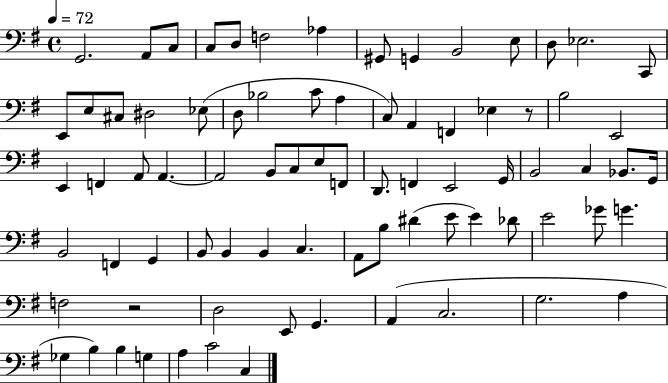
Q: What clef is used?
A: bass